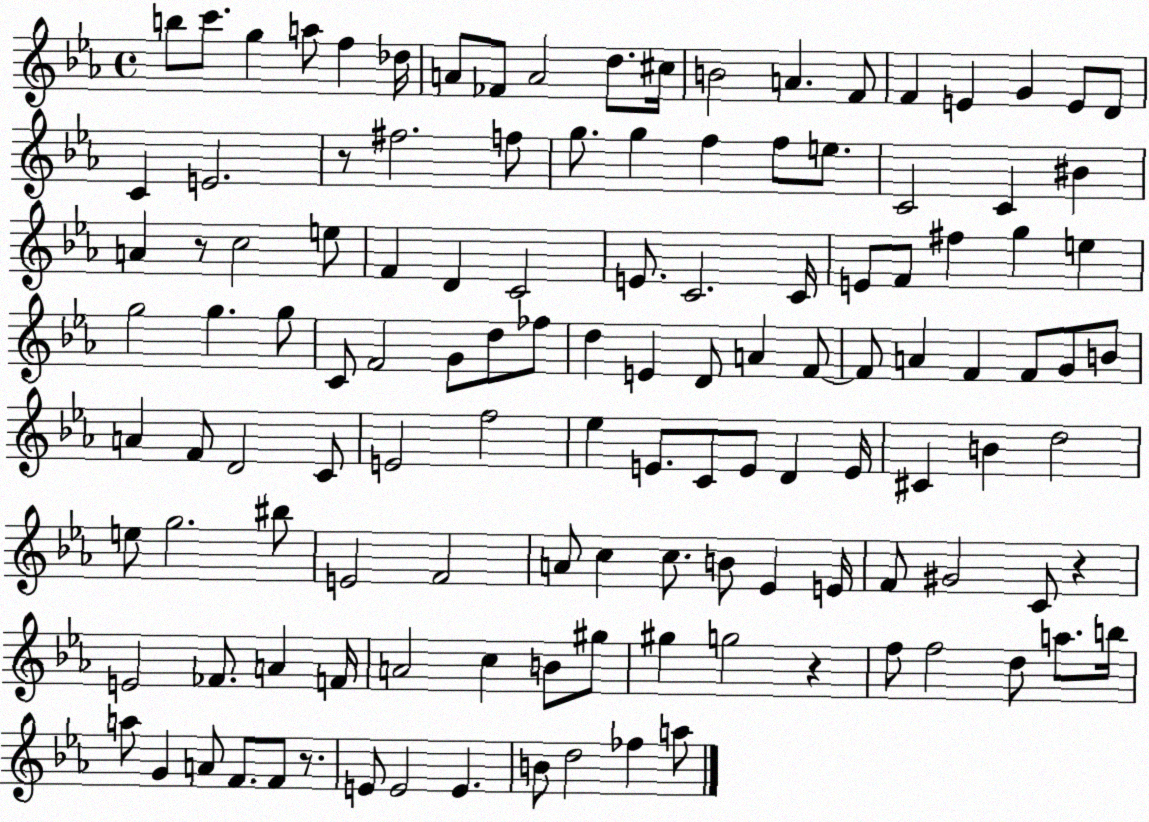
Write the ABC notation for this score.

X:1
T:
M:C
L:1/8
K:Eb
=b c'3/2 g2 =a f2 _d/2 | =A _F =A4 d3/2 ^c/2 | =B4 =A3 F | F2 =E2 G2 =E D |
C2 =E6 | z ^f6 =f | g3/2 g2 f2 f =e3/2 | C4 C2 ^B2 |
=A2 z c4 =e | F2 D2 C4 | =E3/2 C6 C/2 | =E F ^f2 g2 =e2 |
g4 g3 g | C F4 G d _f | d2 =E2 D =A2 F- | F =A2 F2 F G =B |
=A2 F D4 C | =E4 f4 | e2 =E3/2 C =E D2 =E/2 | ^C2 =B2 d4 |
=e g6 ^b | =E4 F4 | =A c2 c3/2 =B E2 =E/2 | F ^G4 C z2 |
=E4 _F3/2 =A2 =F/2 | =A4 c2 =B ^g | ^g2 =g4 z2 | f f4 d =a3/2 =b/2 |
=a G2 =A F3/2 F z3/2 | =E =E4 =E3 | =B d4 _f2 =a |]